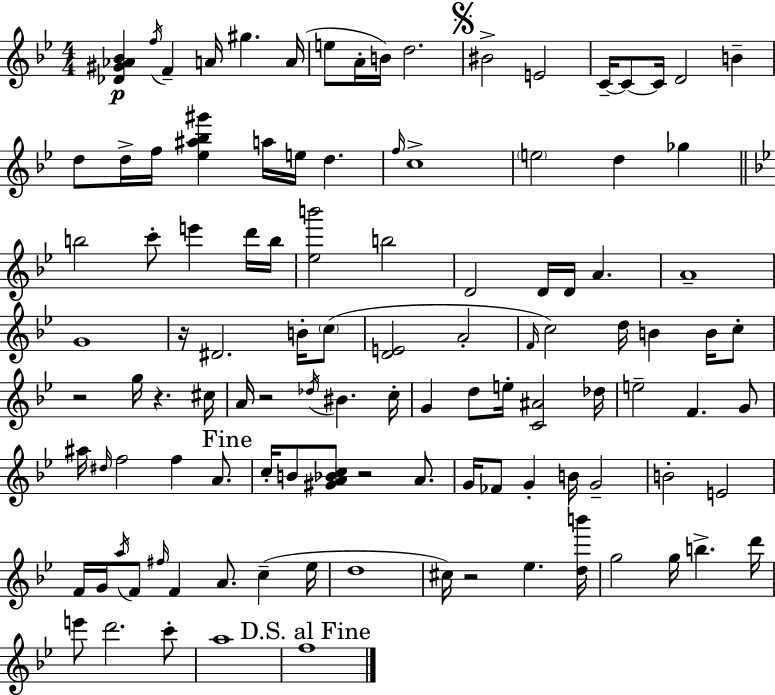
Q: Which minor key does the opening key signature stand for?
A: G minor